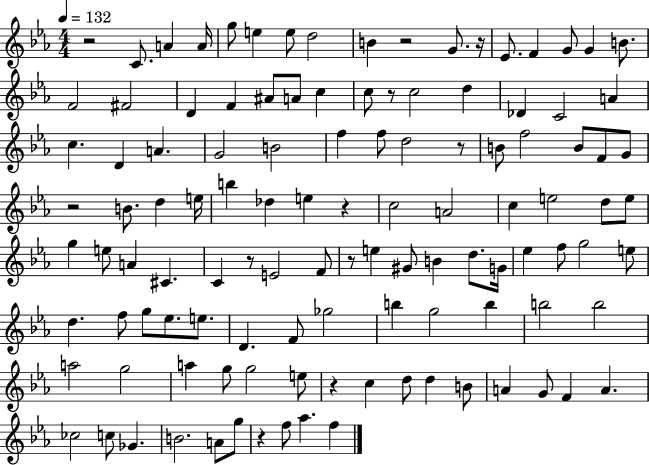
R/h C4/e. A4/q A4/s G5/e E5/q E5/e D5/h B4/q R/h G4/e. R/s Eb4/e. F4/q G4/e G4/q B4/e. F4/h F#4/h D4/q F4/q A#4/e A4/e C5/q C5/e R/e C5/h D5/q Db4/q C4/h A4/q C5/q. D4/q A4/q. G4/h B4/h F5/q F5/e D5/h R/e B4/e F5/h B4/e F4/e G4/e R/h B4/e. D5/q E5/s B5/q Db5/q E5/q R/q C5/h A4/h C5/q E5/h D5/e E5/e G5/q E5/e A4/q C#4/q. C4/q R/e E4/h F4/e R/e E5/q G#4/e B4/q D5/e. G4/s Eb5/q F5/e G5/h E5/e D5/q. F5/e G5/e Eb5/e. E5/e. D4/q. F4/e Gb5/h B5/q G5/h B5/q B5/h B5/h A5/h G5/h A5/q G5/e G5/h E5/e R/q C5/q D5/e D5/q B4/e A4/q G4/e F4/q A4/q. Cb5/h C5/e Gb4/q. B4/h. A4/e G5/e R/q F5/e Ab5/q. F5/q